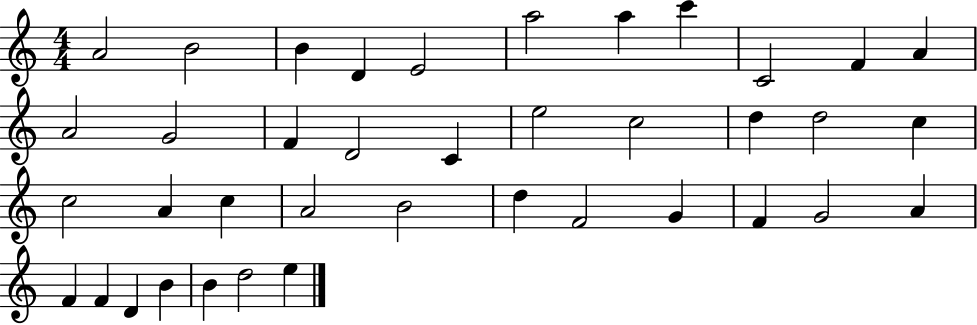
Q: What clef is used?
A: treble